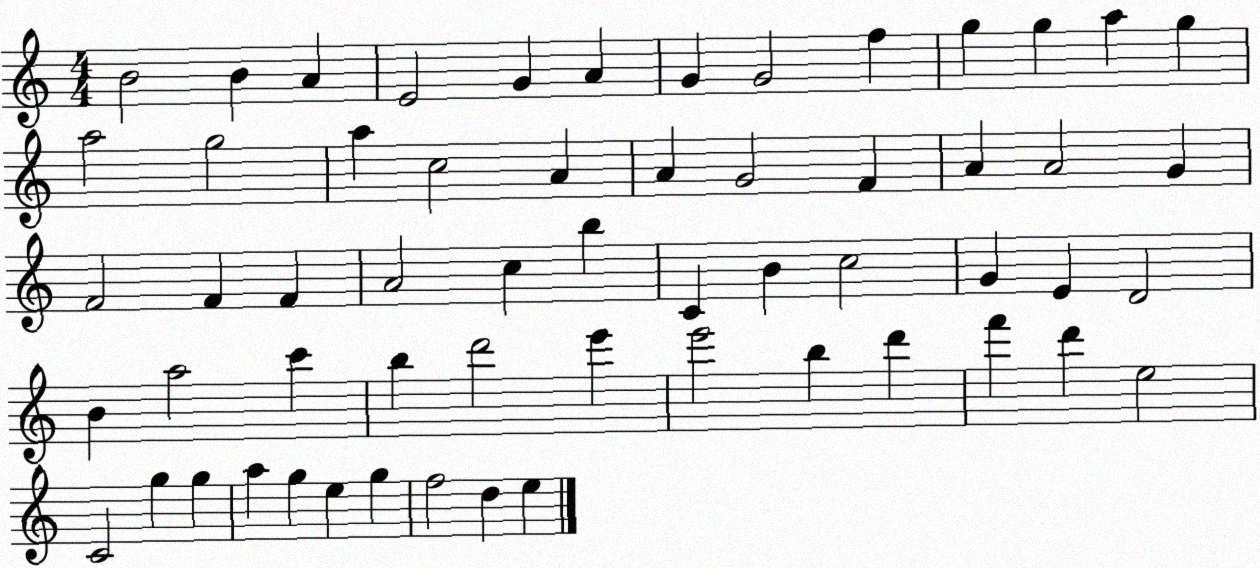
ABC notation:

X:1
T:
M:4/4
L:1/8
K:C
B4 B2 A2 | E4 G2 A2 | G2 G4 f2 | g2 g2 a2 g2 |
a4 g4 | a2 c4 A2 | A2 G4 F2 | A2 A4 G2 |
F4 F2 F2 | A4 c2 b2 | C2 B2 c4 | G2 E2 D4 |
B2 a4 c'2 | b2 d'4 e'2 | e'4 b2 d'2 | f'2 d'2 e4 |
C4 g2 g2 | a2 g2 e2 g2 | f4 d2 e2 |]